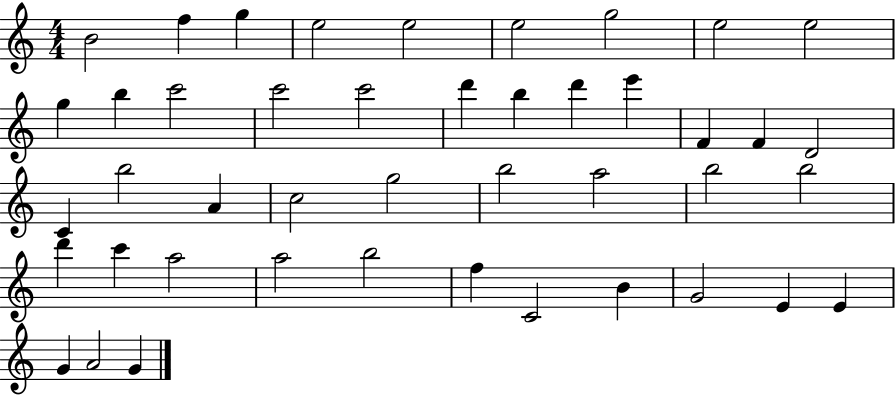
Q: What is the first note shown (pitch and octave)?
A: B4